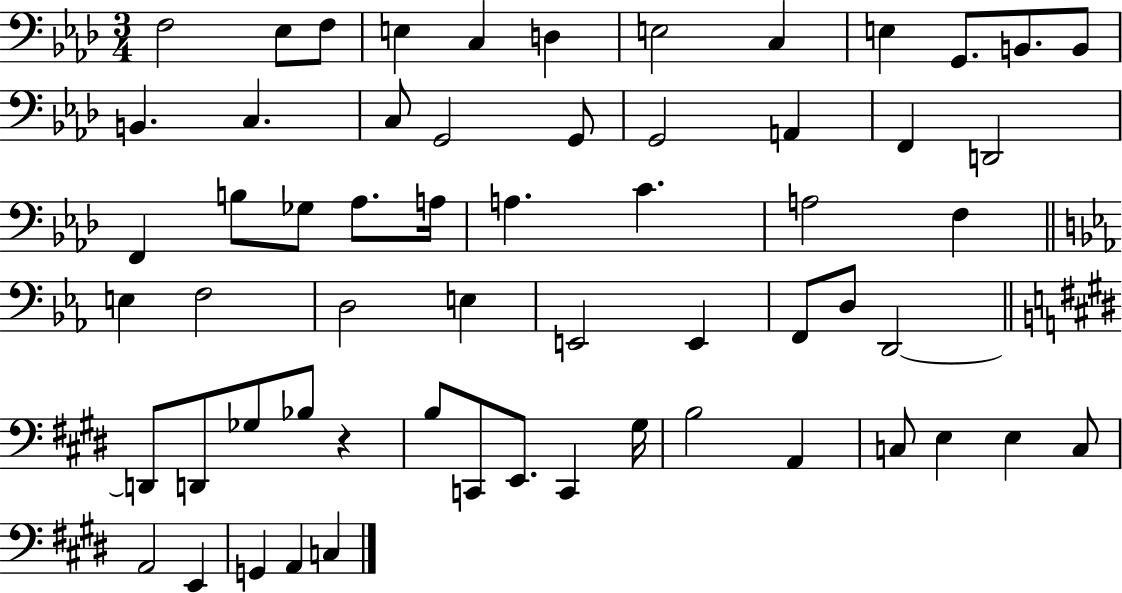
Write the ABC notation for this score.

X:1
T:
M:3/4
L:1/8
K:Ab clef=bass
F,4 E, F, | =E,2 C,2 =D,2 | =E,4 C,2 | =E,2 G,,3/2 =B,,3/2 =B,, |
=B,,3 C,3 | C, G,,4 G,, | G,,4 =A,,2 | F,,2 =D,,4 |
F,,2 =B, _G, A,3/2 =A,/2 | =A,3 C3 | =A,4 F,2 ||
K:Cm clef=bass
=E,2 F,4 | D,4 =E,2 | =E,,4 =E,,2 | F,, D, D,,4- ||
K:E clef=bass
=D,, =D,, _G, _B, z2 | B, =C,, E,,3/2 =C,,2 G,/2 | B,4 A,,2 | =C, E,2 E,2 =C, |
A,,4 E,,2 | =G,,2 A,,2 =C,2 |]